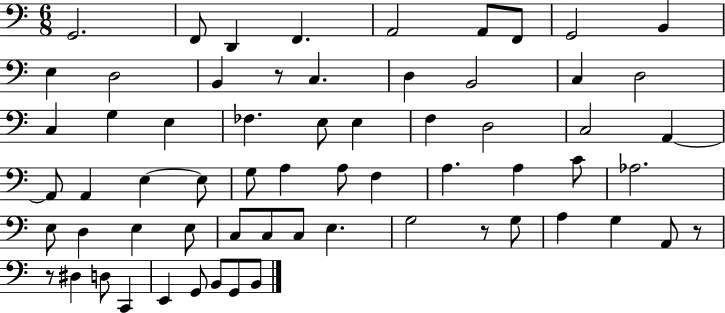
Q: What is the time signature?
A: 6/8